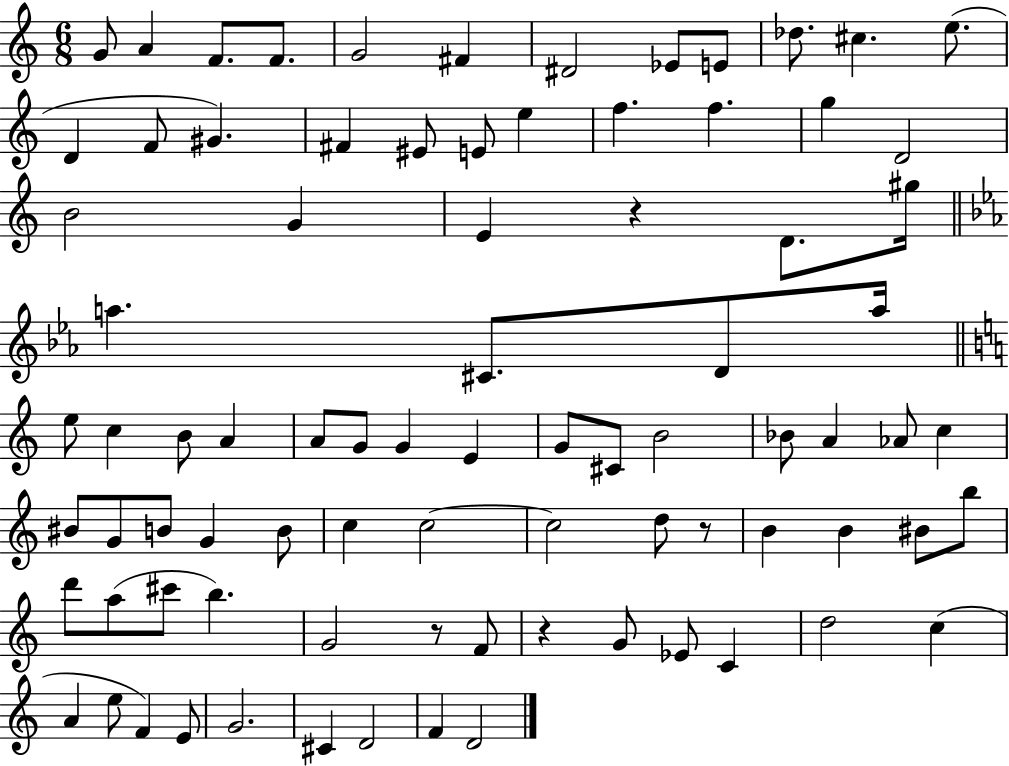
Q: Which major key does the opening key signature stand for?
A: C major